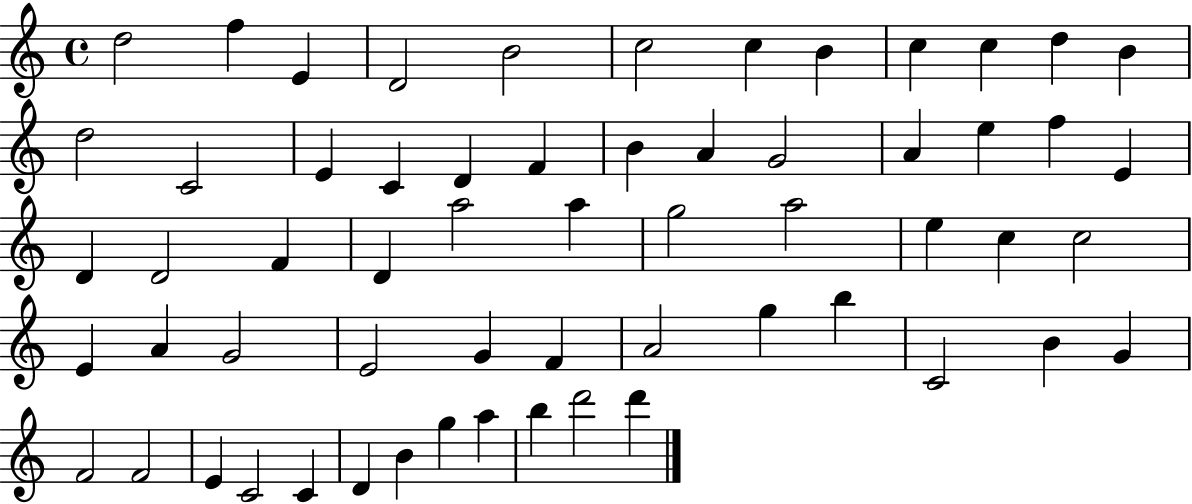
{
  \clef treble
  \time 4/4
  \defaultTimeSignature
  \key c \major
  d''2 f''4 e'4 | d'2 b'2 | c''2 c''4 b'4 | c''4 c''4 d''4 b'4 | \break d''2 c'2 | e'4 c'4 d'4 f'4 | b'4 a'4 g'2 | a'4 e''4 f''4 e'4 | \break d'4 d'2 f'4 | d'4 a''2 a''4 | g''2 a''2 | e''4 c''4 c''2 | \break e'4 a'4 g'2 | e'2 g'4 f'4 | a'2 g''4 b''4 | c'2 b'4 g'4 | \break f'2 f'2 | e'4 c'2 c'4 | d'4 b'4 g''4 a''4 | b''4 d'''2 d'''4 | \break \bar "|."
}